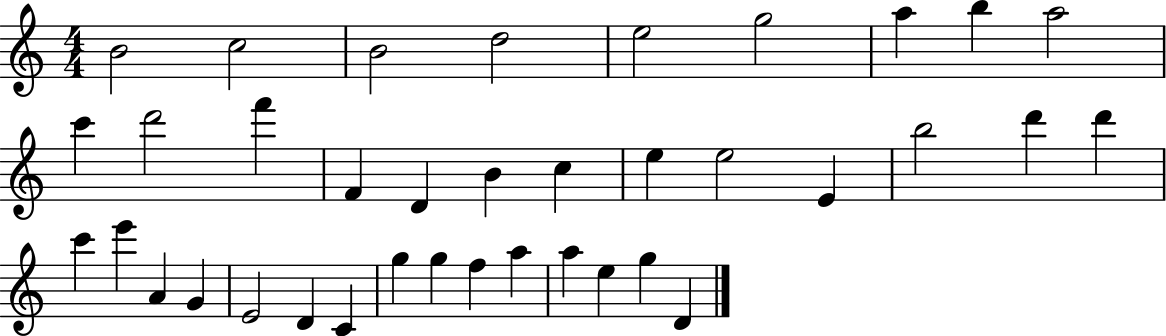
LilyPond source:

{
  \clef treble
  \numericTimeSignature
  \time 4/4
  \key c \major
  b'2 c''2 | b'2 d''2 | e''2 g''2 | a''4 b''4 a''2 | \break c'''4 d'''2 f'''4 | f'4 d'4 b'4 c''4 | e''4 e''2 e'4 | b''2 d'''4 d'''4 | \break c'''4 e'''4 a'4 g'4 | e'2 d'4 c'4 | g''4 g''4 f''4 a''4 | a''4 e''4 g''4 d'4 | \break \bar "|."
}